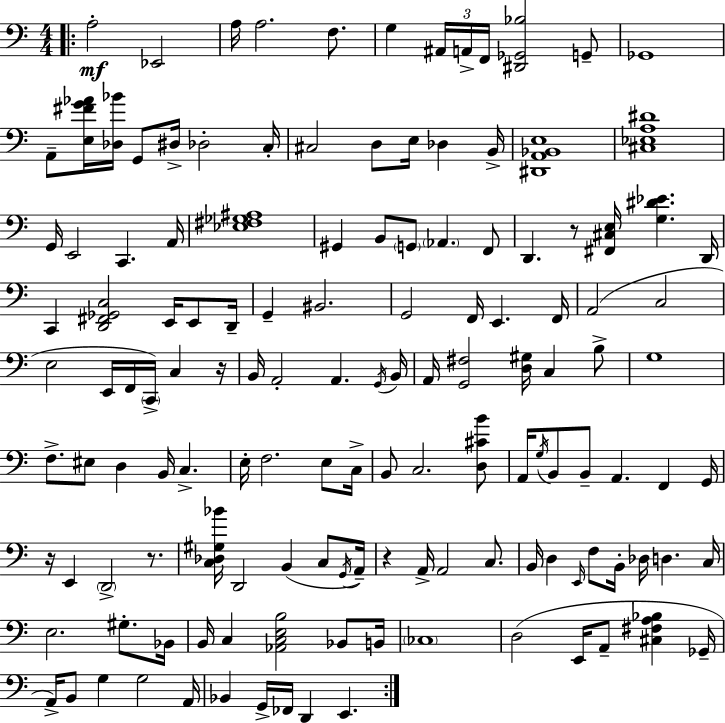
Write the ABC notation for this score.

X:1
T:
M:4/4
L:1/8
K:C clef=bass
|: !mf!.A,4 _E,,4 | A,/2 A,6 F,3/2 | G,2 (3^A,,/2 !accent!=A,,/2 F,,/2 [^D,,_G,,_B,]4 !tenuto!=G,, | _G,,8 |
!tenuto!A,, [E,^FG_A]/2 [_D,_B]/2 G,, !accent!^D,/2 ._D,4 .C,/2 | ^C,4 D, E,/2 _D,2 !accent!B,,/2 | [^D,,A,,_B,,E,]8 | [^C,_E,A,^D]8 |
G,,/2 E,,4 C,,3 A,,/2 | [_E,^F,_G,^A,]8 | ^G,,2 B,, =G,, _A,,3 F,, | D,,3 z [^F,,^C,E,]/2 [G,^D_E]3 =D,,/2 |
C,,2 [D,,^F,,_G,,C,]4 E,,/2 E,, !tenuto!D,,/2 | !tenuto!G,,2 ^B,,6 | G,,4 F,,/2 E,,3 F,,/2 | (A,,4 C,4 |
E,4 E,,/2 F,,/2 !accent!C,,/2) C,2 z/2 | B,,/2 .A,,4 A,,3 {/G,,/2} B,,/2 | A,,/2 [G,,^F,]4 [D,^G,]/2 C,2 !accent!B, | G,8 |
!accent!F,3/2 ^E, D,2 B,,/2 !accent!C,3 | .E,/2 F,6 E, !accent!C,/2 | B,, C,6 [D,^CB] | A,,/2 {/G,/2} B,, !tenuto!B,, A,,3 F,,2 G,,/2 |
z/2 E,,2 !accent!D,,4 z3/2 | [C,_D,^G,_B]/2 =D,,4 (=B,,2 C, {/=G,,/2} !tenuto!A,,/2) | z2 !accent!A,,/2 A,,4 C,3/2 | B,,/2 D,2 {E,,/2} F, .B,,/2 _D,/2 =D,3 C,/2 |
E,6 .^G,3/2 _B,,/2 | B,,/2 C,2 [_A,,C,E,B,]4 _B,, =B,,/2 | _C,8 | (D,4 E,,/2 !tenuto!A,, [^C,^F,A,_B,]2 !tenuto!_G,,/2 |
!accent!A,,/2) B,, G,2 G,4 A,,/2 | _B,,2 !accent!G,,/2 _F,,/2 D,,2 E,,3 :|